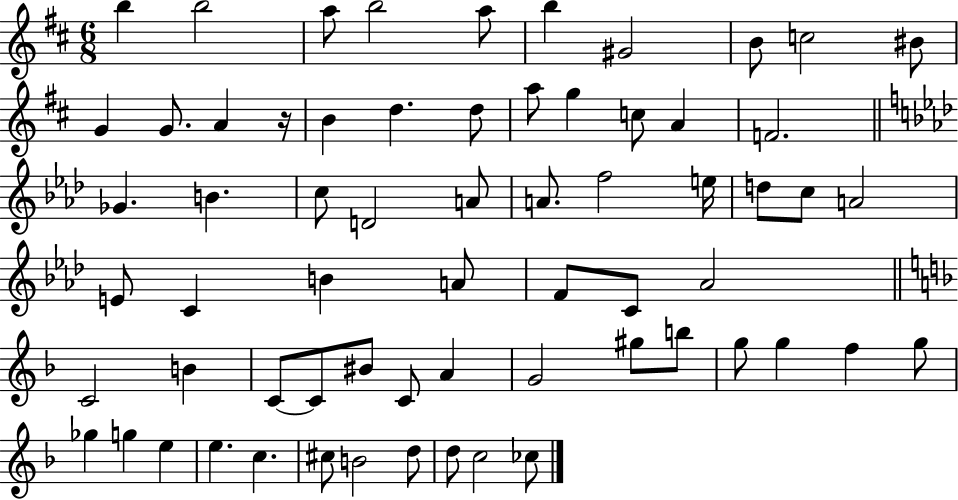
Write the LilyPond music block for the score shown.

{
  \clef treble
  \numericTimeSignature
  \time 6/8
  \key d \major
  b''4 b''2 | a''8 b''2 a''8 | b''4 gis'2 | b'8 c''2 bis'8 | \break g'4 g'8. a'4 r16 | b'4 d''4. d''8 | a''8 g''4 c''8 a'4 | f'2. | \break \bar "||" \break \key f \minor ges'4. b'4. | c''8 d'2 a'8 | a'8. f''2 e''16 | d''8 c''8 a'2 | \break e'8 c'4 b'4 a'8 | f'8 c'8 aes'2 | \bar "||" \break \key f \major c'2 b'4 | c'8~ c'8 bis'8 c'8 a'4 | g'2 gis''8 b''8 | g''8 g''4 f''4 g''8 | \break ges''4 g''4 e''4 | e''4. c''4. | cis''8 b'2 d''8 | d''8 c''2 ces''8 | \break \bar "|."
}